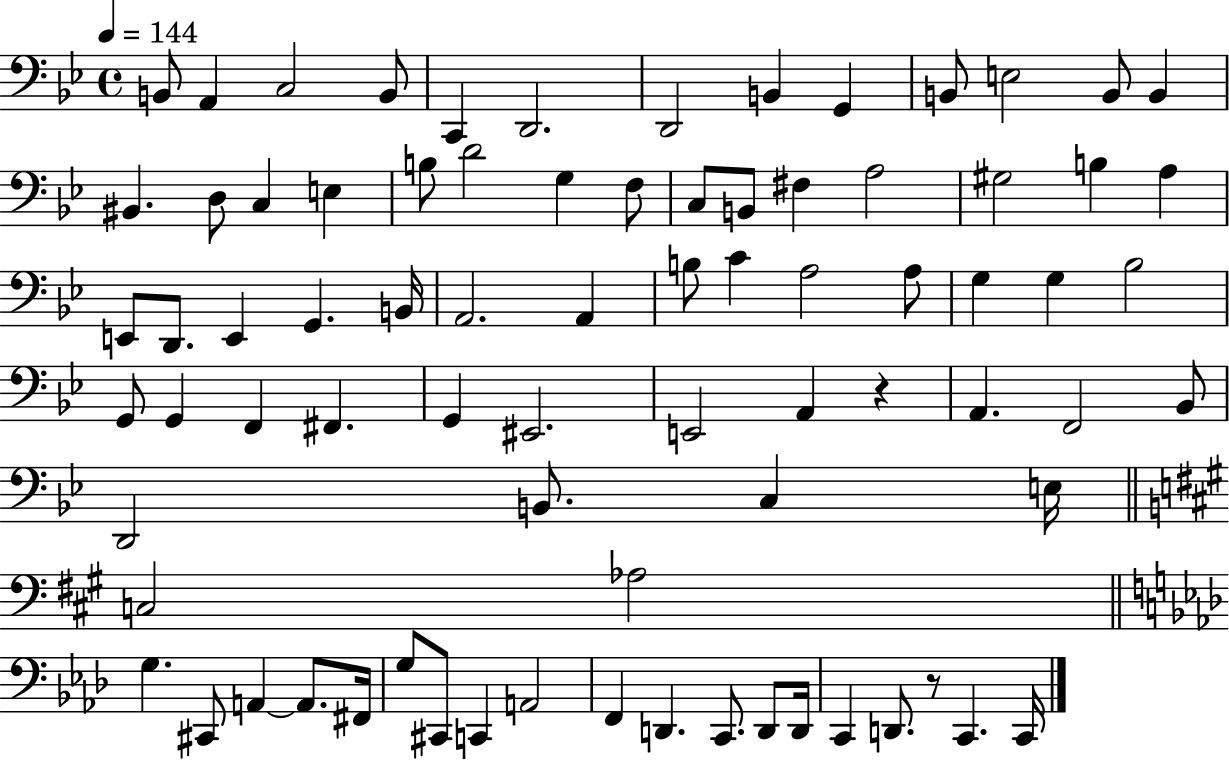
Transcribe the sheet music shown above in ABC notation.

X:1
T:
M:C
L:1/8
Q:1/4=144
K:Bb clef=bass
=B,, A,,2 C,4 =B,, | C,,2 D,,6 | D,,4 =B,,2 G,,2 | =B,, =E,4 =B,, =B,,2 |
^B,,3 D, C,2 =E,2 | =B, D4 G,2 F, | C, =B,, ^F,2 A,4 | ^G,4 =B,2 A,2 |
=E,, D,,3/2 =E,,2 G,,3 =B,,/2 | A,,6 A,,2 | =B, C2 A,4 A, | G,2 G,2 B,4 |
G,, G,,2 F,,2 ^F,,3 | G,,2 ^E,,6 | =E,,4 A,,2 z2 | A,,3 F,,4 B,, |
D,,4 =B,,3/2 C,2 =E,/2 ||
K:A clef=bass
=C,4 _A,4 ||
K:Ab clef=bass
G,3 ^C,, =A,,2- =A,,3/2 ^F,,/2 | G, ^C,, =C,,2 =A,,4 | F,,2 =D,,3 C,,3/2 =D,, =D,,/2 | C,,2 =D,,3/2 z C,,3 C,,/2 |]